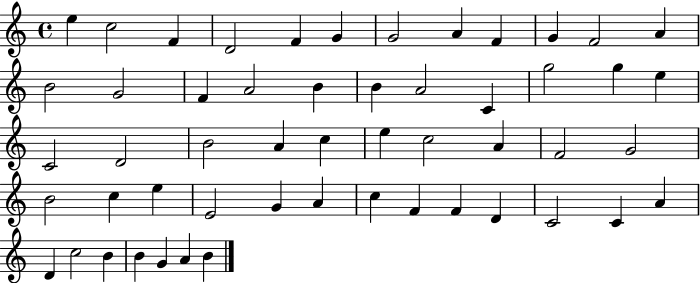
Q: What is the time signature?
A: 4/4